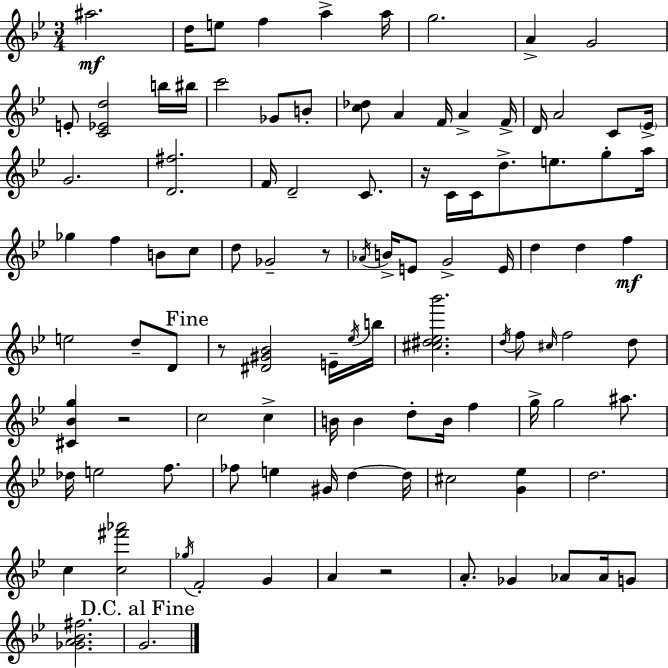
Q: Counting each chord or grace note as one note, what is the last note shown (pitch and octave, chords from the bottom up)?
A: G4